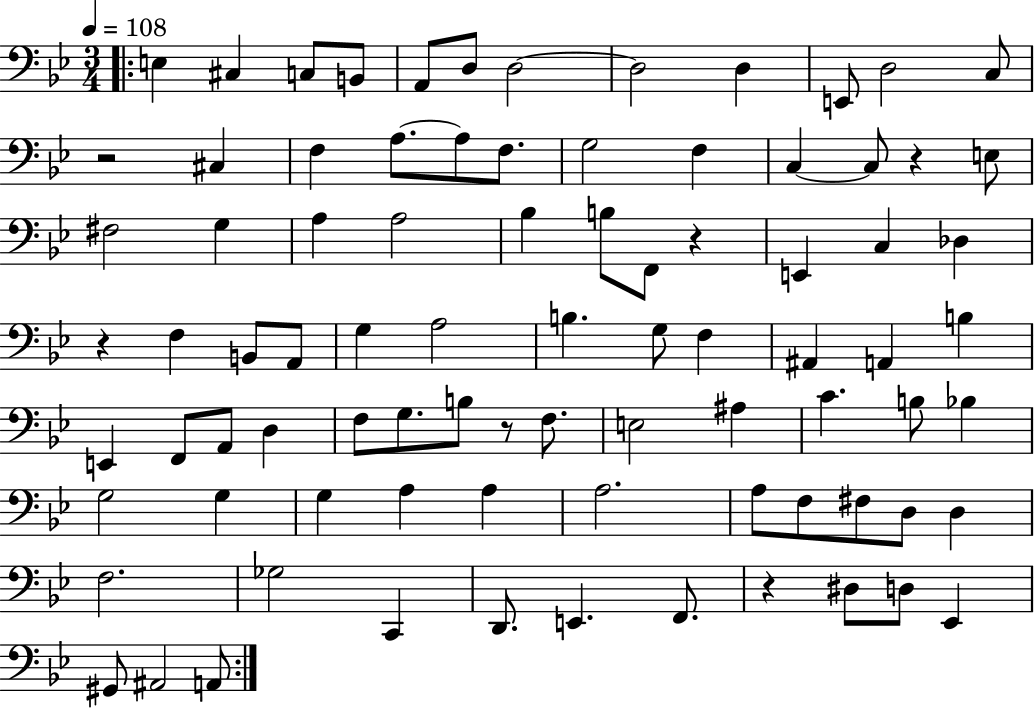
{
  \clef bass
  \numericTimeSignature
  \time 3/4
  \key bes \major
  \tempo 4 = 108
  \repeat volta 2 { \bar ".|:" e4 cis4 c8 b,8 | a,8 d8 d2~ | d2 d4 | e,8 d2 c8 | \break r2 cis4 | f4 a8.~ a8 f8. | g2 f4 | c4~ c8 r4 e8 | \break fis2 g4 | a4 a2 | bes4 b8 f,8 r4 | e,4 c4 des4 | \break r4 f4 b,8 a,8 | g4 a2 | b4. g8 f4 | ais,4 a,4 b4 | \break e,4 f,8 a,8 d4 | f8 g8. b8 r8 f8. | e2 ais4 | c'4. b8 bes4 | \break g2 g4 | g4 a4 a4 | a2. | a8 f8 fis8 d8 d4 | \break f2. | ges2 c,4 | d,8. e,4. f,8. | r4 dis8 d8 ees,4 | \break gis,8 ais,2 a,8 | }
}